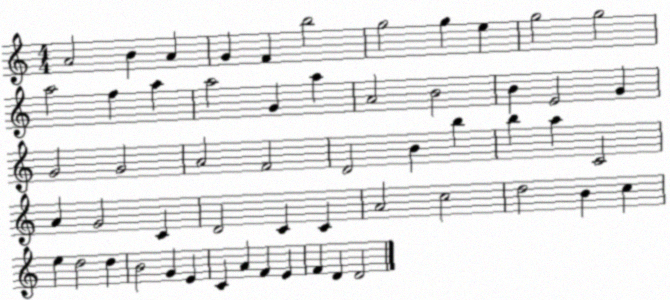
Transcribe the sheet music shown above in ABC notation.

X:1
T:
M:4/4
L:1/8
K:C
A4 B2 A2 | G2 F2 b4 | g4 g2 e2 | g4 g4 |
a4 f2 a2 | a4 G2 a2 | A4 B4 | B2 E4 G2 |
G4 G4 | A4 F4 | D4 B2 b2 | b2 a2 C4 |
A2 G4 C2 | D4 C2 C2 | A4 c4 | d4 B2 c2 |
e2 d4 d2 | B4 G2 E2 | C2 A2 F2 E2 | F2 D2 D4 |]